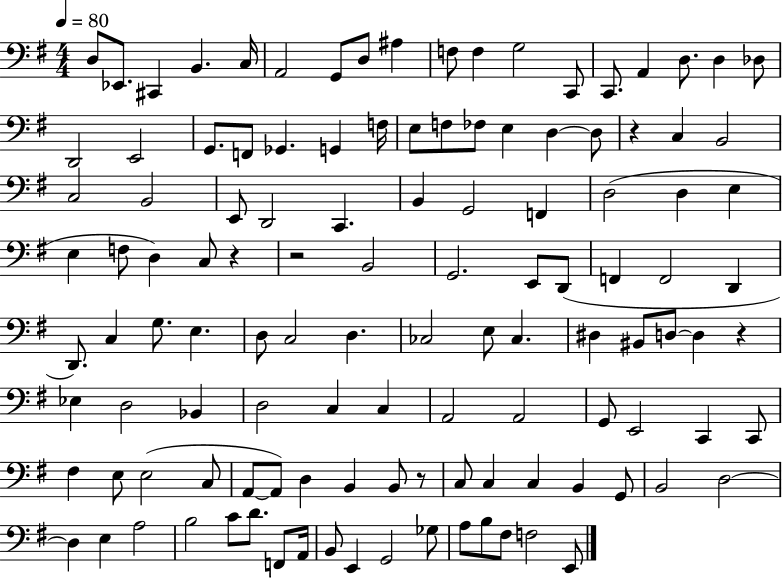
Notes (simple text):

D3/e Eb2/e. C#2/q B2/q. C3/s A2/h G2/e D3/e A#3/q F3/e F3/q G3/h C2/e C2/e. A2/q D3/e. D3/q Db3/e D2/h E2/h G2/e. F2/e Gb2/q. G2/q F3/s E3/e F3/e Fb3/e E3/q D3/q D3/e R/q C3/q B2/h C3/h B2/h E2/e D2/h C2/q. B2/q G2/h F2/q D3/h D3/q E3/q E3/q F3/e D3/q C3/e R/q R/h B2/h G2/h. E2/e D2/e F2/q F2/h D2/q D2/e. C3/q G3/e. E3/q. D3/e C3/h D3/q. Cb3/h E3/e Cb3/q. D#3/q B#2/e D3/e D3/q R/q Eb3/q D3/h Bb2/q D3/h C3/q C3/q A2/h A2/h G2/e E2/h C2/q C2/e F#3/q E3/e E3/h C3/e A2/e A2/e D3/q B2/q B2/e R/e C3/e C3/q C3/q B2/q G2/e B2/h D3/h D3/q E3/q A3/h B3/h C4/e D4/e. F2/e A2/s B2/e E2/q G2/h Gb3/e A3/e B3/e F#3/e F3/h E2/e